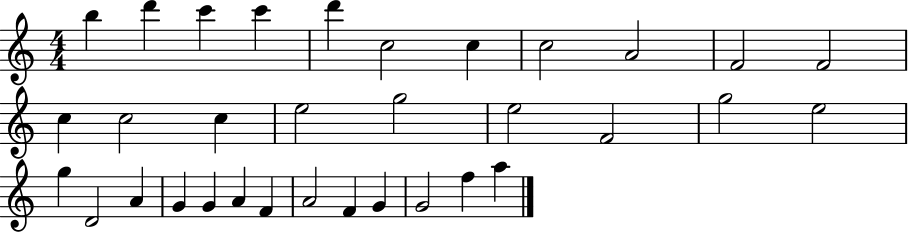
X:1
T:
M:4/4
L:1/8
K:C
b2 d'2 c'2 c'2 | d'2 c4 c2 | c4 A4 | F4 F4 |
c2 c4 c2 | e4 g4 | e4 F4 | g4 e4 |
g2 D4 A2 | G2 G2 A2 F2 | A4 F2 G2 | G4 f2 a2 |]